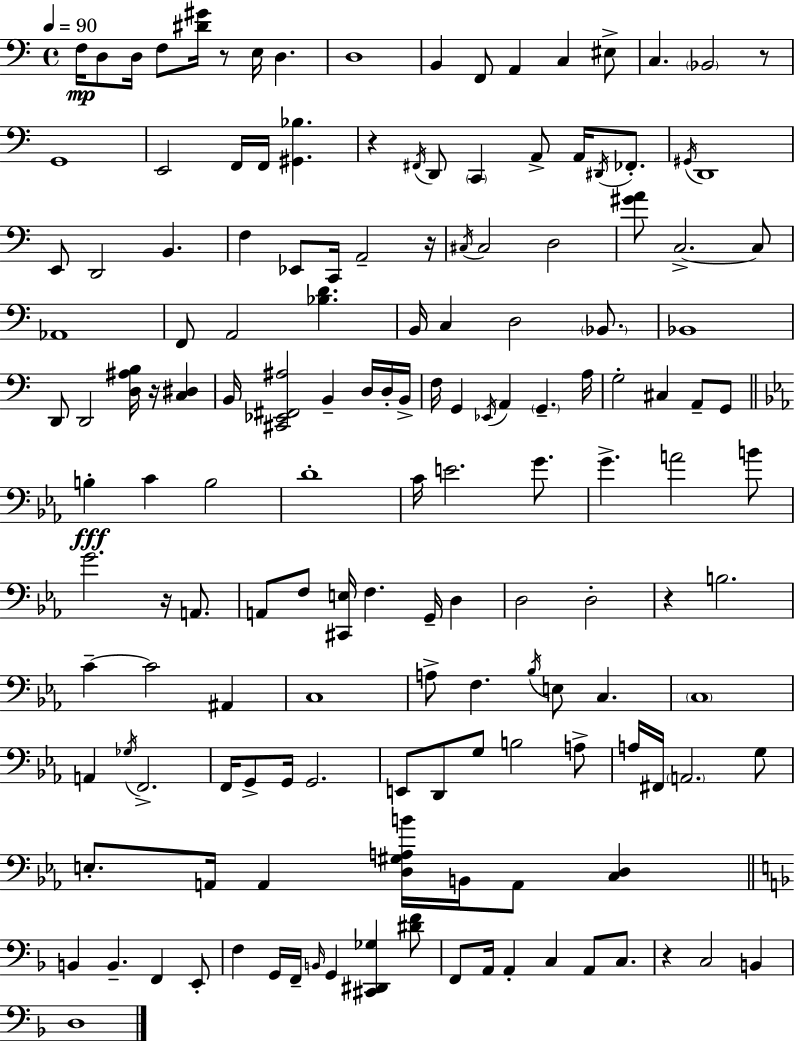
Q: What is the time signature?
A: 4/4